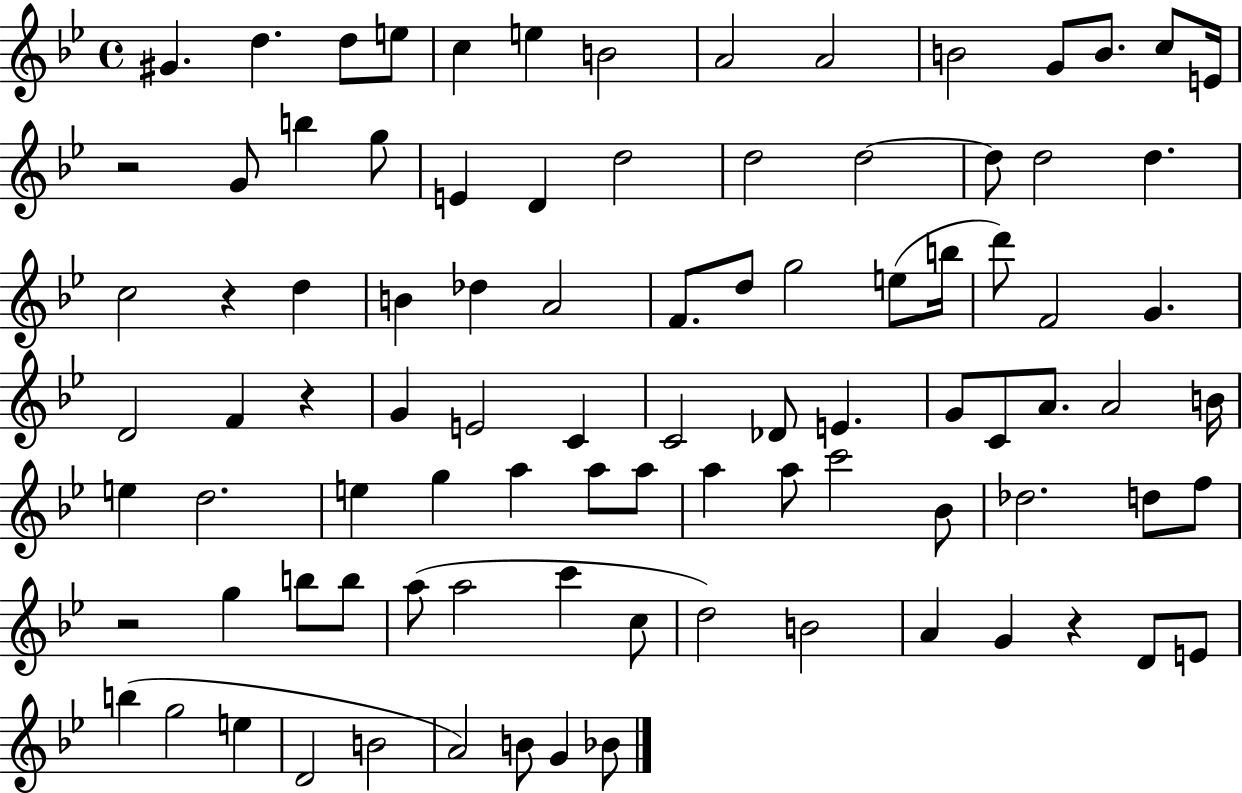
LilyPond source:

{
  \clef treble
  \time 4/4
  \defaultTimeSignature
  \key bes \major
  gis'4. d''4. d''8 e''8 | c''4 e''4 b'2 | a'2 a'2 | b'2 g'8 b'8. c''8 e'16 | \break r2 g'8 b''4 g''8 | e'4 d'4 d''2 | d''2 d''2~ | d''8 d''2 d''4. | \break c''2 r4 d''4 | b'4 des''4 a'2 | f'8. d''8 g''2 e''8( b''16 | d'''8) f'2 g'4. | \break d'2 f'4 r4 | g'4 e'2 c'4 | c'2 des'8 e'4. | g'8 c'8 a'8. a'2 b'16 | \break e''4 d''2. | e''4 g''4 a''4 a''8 a''8 | a''4 a''8 c'''2 bes'8 | des''2. d''8 f''8 | \break r2 g''4 b''8 b''8 | a''8( a''2 c'''4 c''8 | d''2) b'2 | a'4 g'4 r4 d'8 e'8 | \break b''4( g''2 e''4 | d'2 b'2 | a'2) b'8 g'4 bes'8 | \bar "|."
}